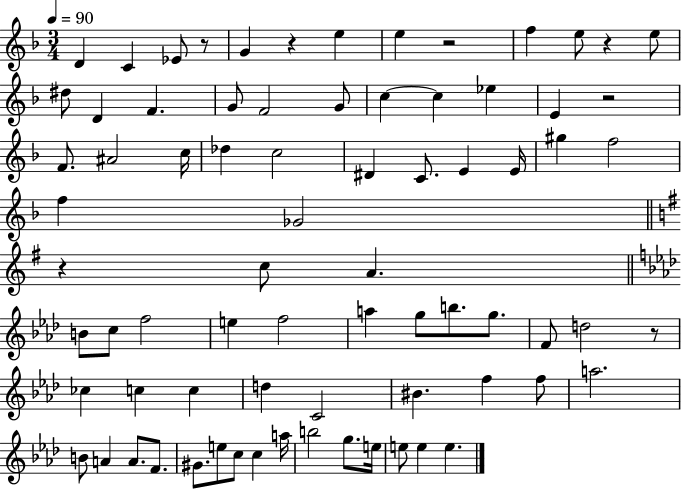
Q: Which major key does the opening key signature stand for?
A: F major